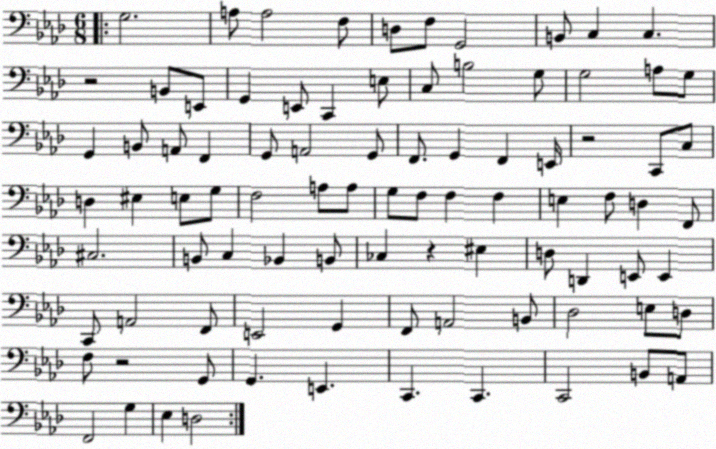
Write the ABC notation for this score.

X:1
T:
M:6/8
L:1/8
K:Ab clef=bass
|: G,6 | =A, =A,4 F, | =D, F, G,,4 | =B,, C,2 C,3 |
z4 =B,, =E,, | G,,2 =E,, C,,2 =E, | C, =B,4 G, | G,4 =A, G, |
G,,2 =B,, =A,, F,,2 | G,, =A,,4 G,, | F,,3/2 G,,2 F,,2 =E,,/2 | z4 C,, C, |
=D,2 ^E,2 =E, G, | F,4 =A, =A, | G, F, F,2 F,2 | =E,2 F, =D,2 F,, |
^C,6 | =B,, C,2 _B,,2 =B,, | _C,2 z2 ^E,2 | =D, =D,,2 =E,, =E,,2 |
C,, =A,,4 F,, | =E,,4 G,,2 | F,, =A,,4 =B,, | D,4 =E, =D, |
F, z4 G,, | G,,3 =E,,3 | C,,3 C,,3 | C,,4 =B,, =A,, |
F,,4 G,2 | E,2 =D,4 :|